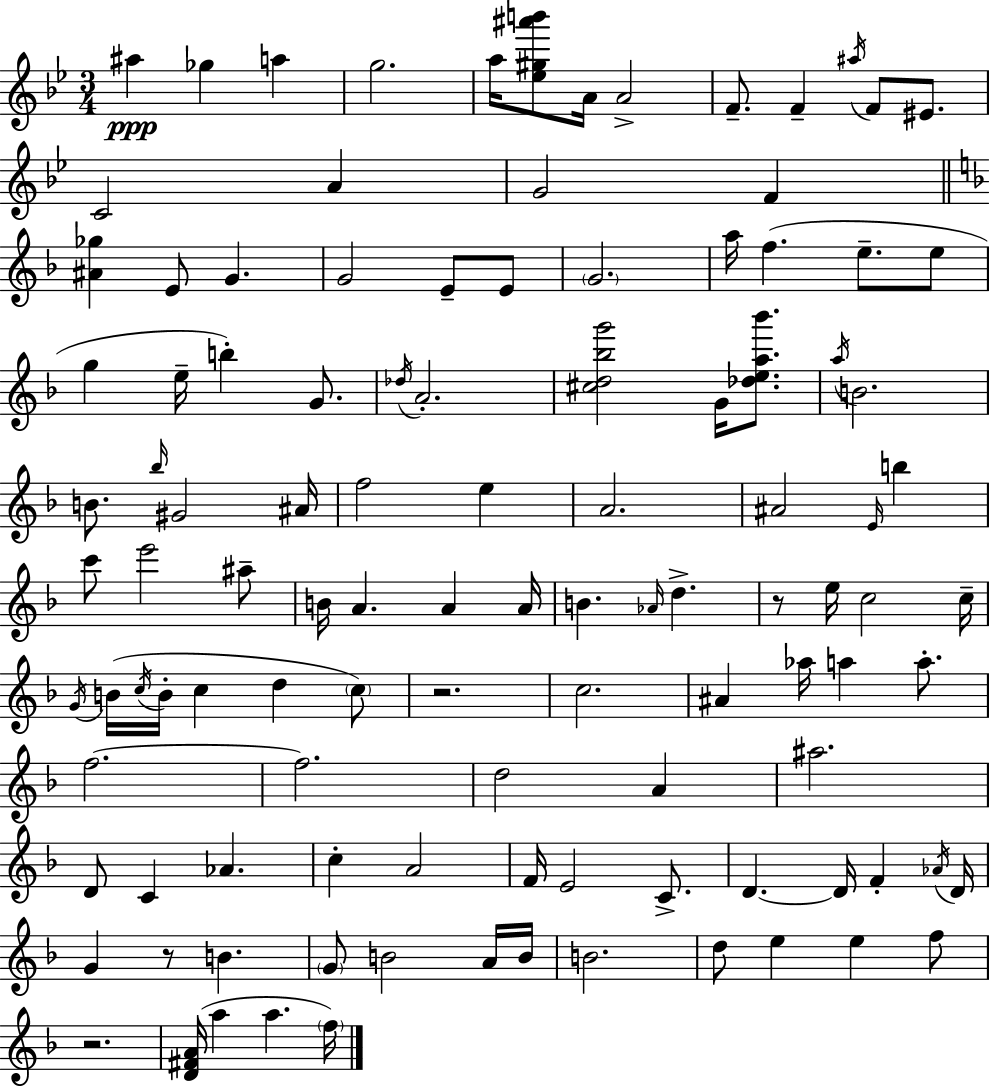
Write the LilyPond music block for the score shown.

{
  \clef treble
  \numericTimeSignature
  \time 3/4
  \key bes \major
  ais''4\ppp ges''4 a''4 | g''2. | a''16 <ees'' gis'' ais''' b'''>8 a'16 a'2-> | f'8.-- f'4-- \acciaccatura { ais''16 } f'8 eis'8. | \break c'2 a'4 | g'2 f'4 | \bar "||" \break \key d \minor <ais' ges''>4 e'8 g'4. | g'2 e'8-- e'8 | \parenthesize g'2. | a''16 f''4.( e''8.-- e''8 | \break g''4 e''16-- b''4-.) g'8. | \acciaccatura { des''16 } a'2.-. | <cis'' d'' bes'' g'''>2 g'16 <des'' e'' a'' bes'''>8. | \acciaccatura { a''16 } b'2. | \break b'8. \grace { bes''16 } gis'2 ais'16 | f''2 e''4 | a'2. | ais'2 \grace { e'16 } b''4 | \break c'''8 e'''2 ais''8-- | b'16 a'4. a'4 a'16 | b'4. \grace { aes'16 } d''4.-> | r8 e''16 c''2 c''16-- | \break \acciaccatura { g'16 } b'16( \acciaccatura { c''16 } b'16-. c''4 d''4 \parenthesize c''8) | r2. | c''2. | ais'4 aes''16 a''4 a''8.-. | \break f''2.~ | f''2. | d''2 a'4 | ais''2. | \break d'8 c'4 aes'4. | c''4-. a'2 | f'16 e'2 c'8.-> | d'4.~ d'16 f'4-. \acciaccatura { aes'16 } d'16 | \break g'4 r8 b'4. | \parenthesize g'8 b'2 a'16 b'16 | b'2. | d''8 e''4 e''4 f''8 | \break r2. | <d' fis' a'>16( a''4 a''4. \parenthesize f''16) | \bar "|."
}